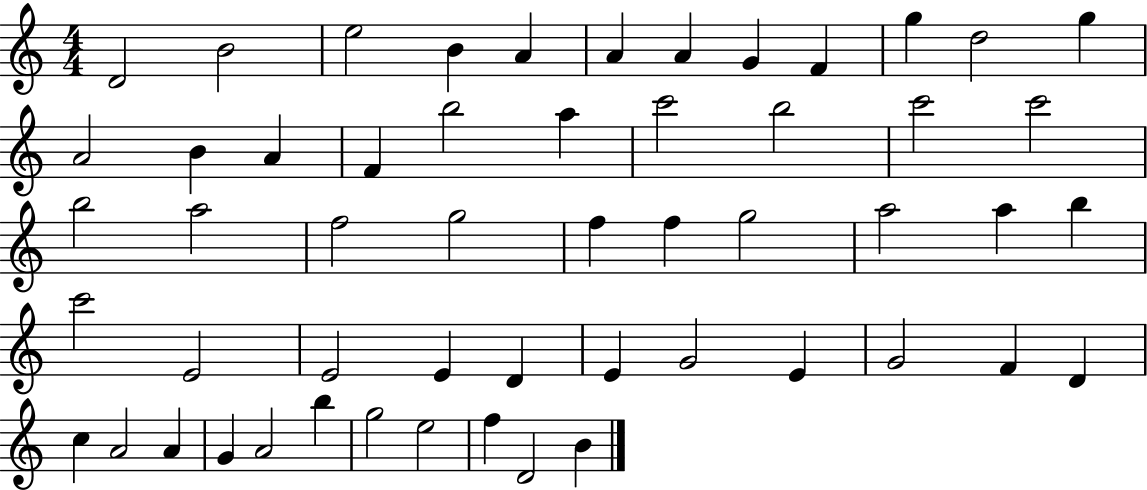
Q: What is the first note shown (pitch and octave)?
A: D4